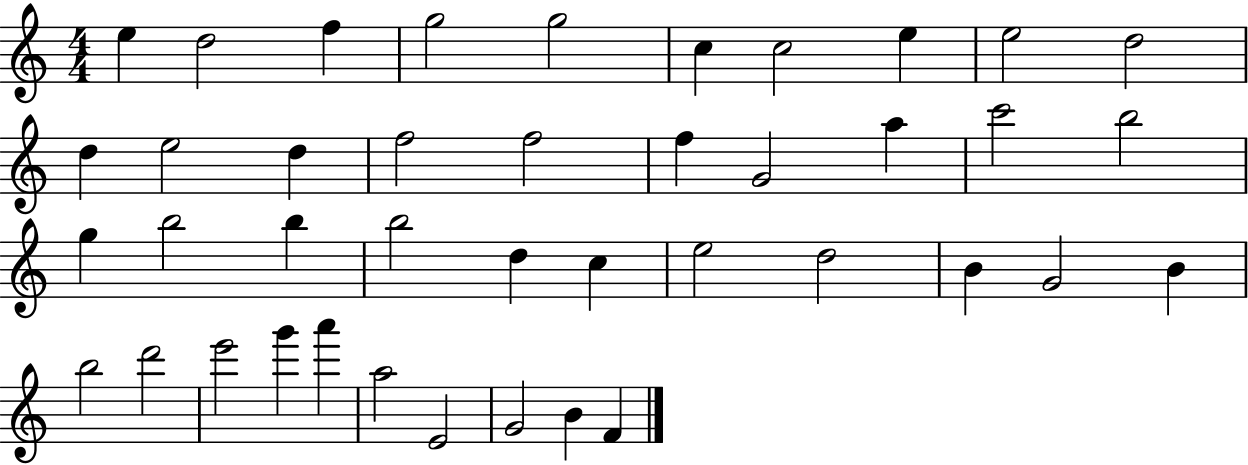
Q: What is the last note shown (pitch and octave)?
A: F4